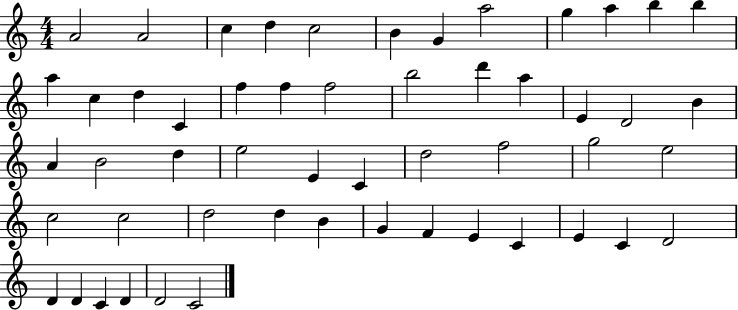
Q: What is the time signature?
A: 4/4